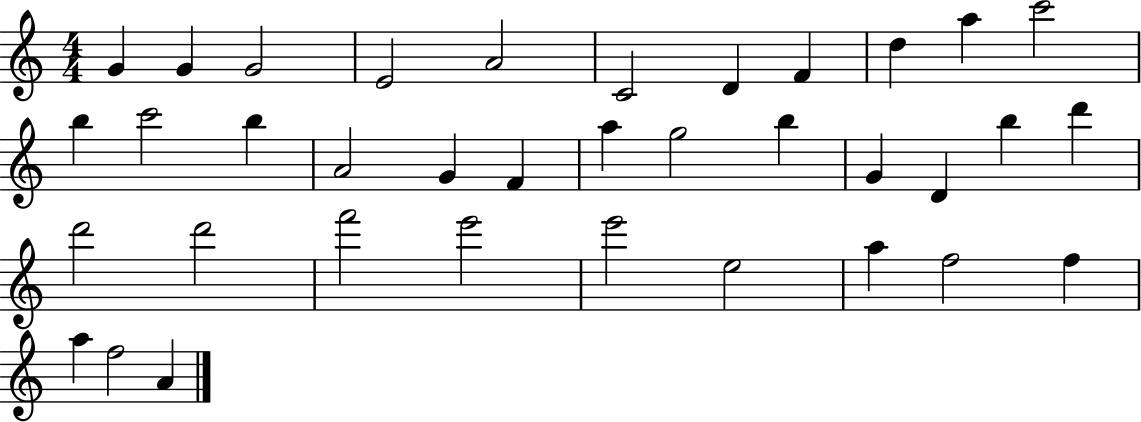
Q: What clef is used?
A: treble